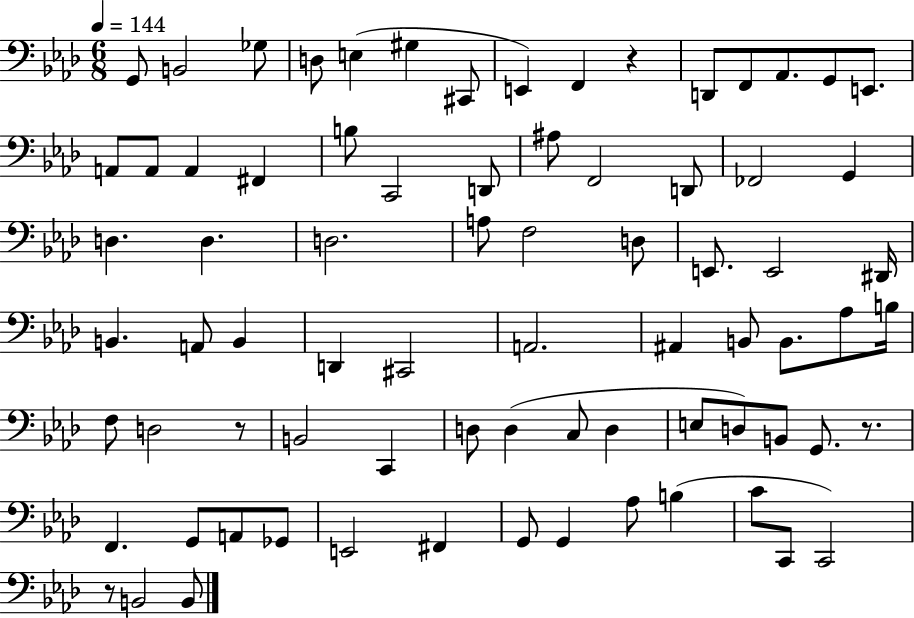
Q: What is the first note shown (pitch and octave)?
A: G2